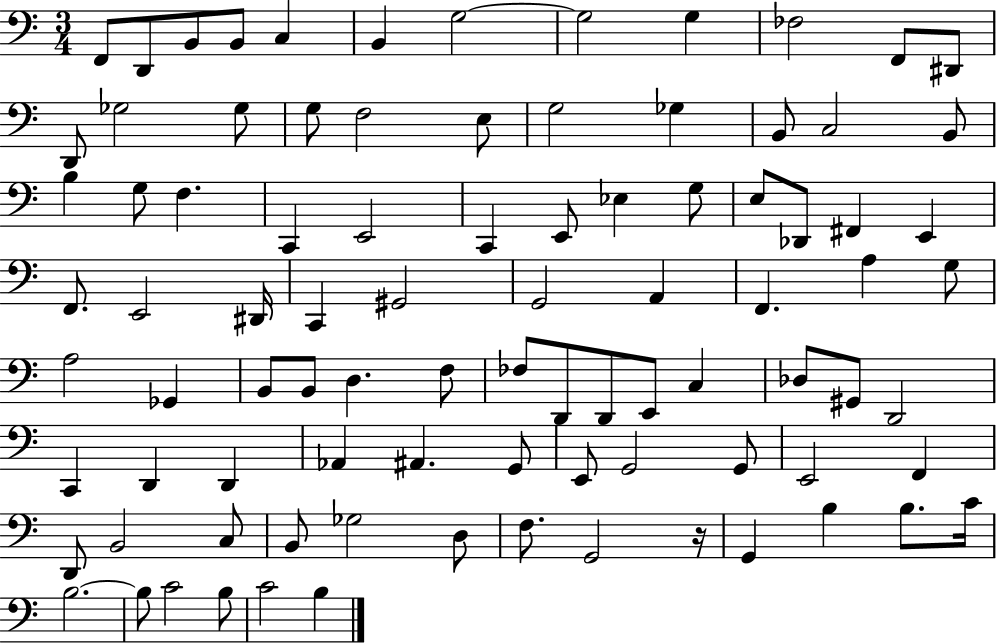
X:1
T:
M:3/4
L:1/8
K:C clef=bass
F,, D,, B,, B,, C,2 | B,,2 G,4- | G,4 G,2 | _F,4 =F,, ^D,, |
D,, _G,4 _G, | G, F,4 E, | G,4 _G,2 | B,, C,4 B,, |
B,2 G, F,3 | C,,2 E,,4 | C,,2 E,, _E,2 G, | E, _D,, ^F,,2 E,,2 |
F,,3/2 E,,4 ^D,,/2 | C,,2 ^G,,4 | G,,4 A,,2 | F,,3 A,2 G, |
A,4 _G,,2 | B,, B,, D,3 F, | _F, D,, D,, E,, C,2 | _D, ^G,, =D,,4 |
C,,2 D,,2 D,,2 | _A,,2 ^A,,3 G,, | E,, G,,4 G,, | E,,4 F,,2 |
D,, B,,4 C, | B,, _G,4 D, | F,3/2 G,,4 z/2 | G,,2 B,2 B,3/2 C/2 |
B,6- | B, C4 B, | C4 B,2 |]